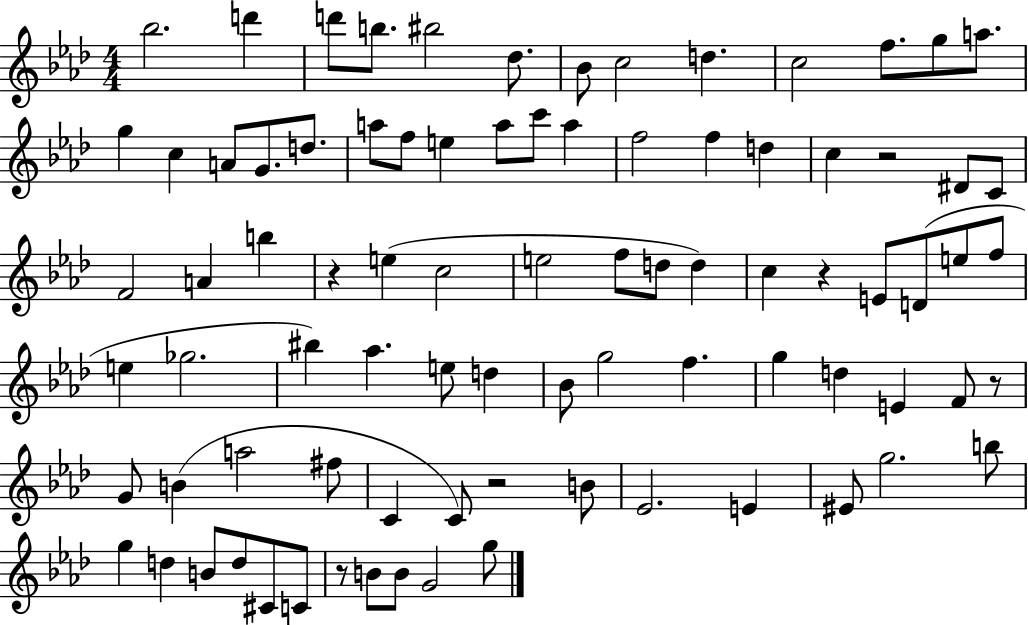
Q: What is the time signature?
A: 4/4